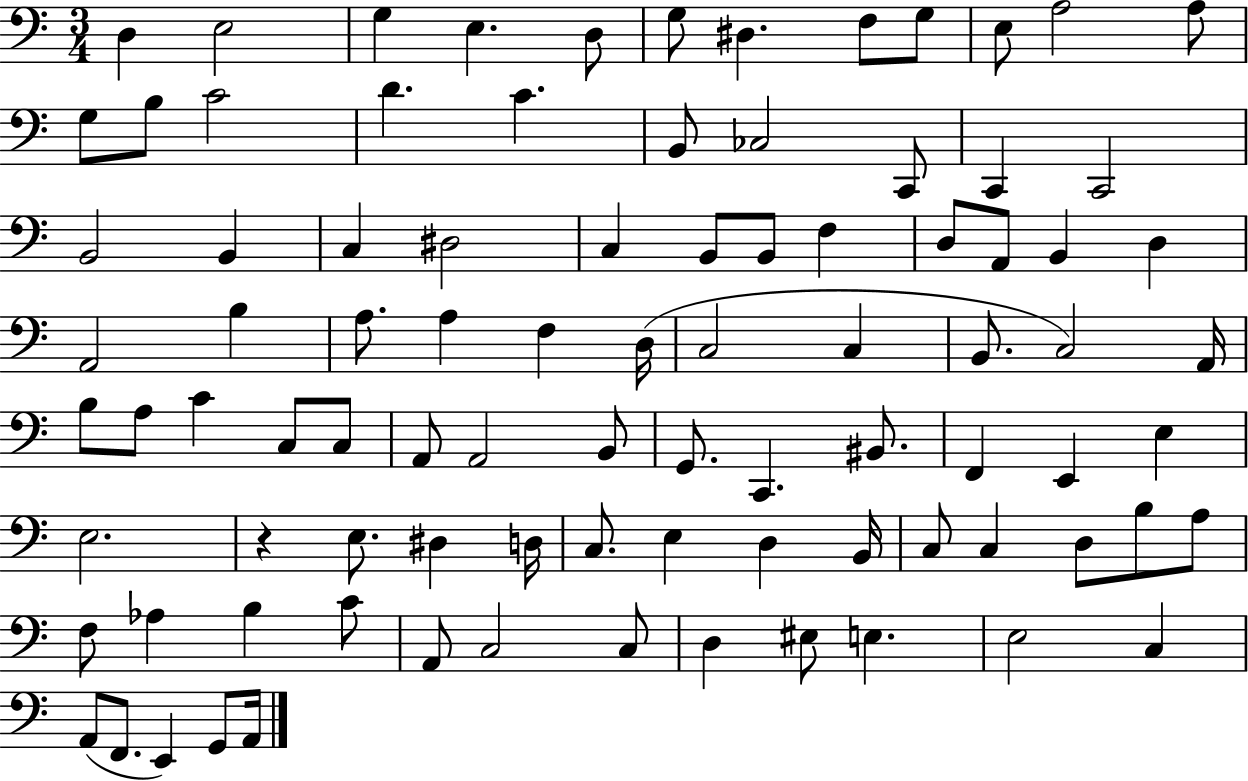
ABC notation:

X:1
T:
M:3/4
L:1/8
K:C clef=bass
D,2 E,4 | G,2 E,3 D, | G, ^D,3 F, G, | E, A,4 A, |
G, B, C4 | D3 C3 | B,, _C,4 =C,, | C,,2 C,,4 |
B,,4 B,,2 | C,2 ^D,4 | C,2 B,, B,, F,2 | D, A,, B,,2 D,2 |
A,,4 B,2 | A,3/2 A,2 F,2 (D,/2 | C,4 C,2 | B,,3/2 C,4) A,,/2 |
B, A, C2 C, C, | A,, A,,4 B,, | G,,3/2 C,,3 ^B,,3/2 | F,,2 E,,2 E,2 |
E,6 | z2 E,3/2 ^D,2 =D,/2 | C,3/2 E,2 D,2 B,,/2 | C, C,2 D, B, A, |
F, _A,2 B,2 C | A,, C,4 C, | D,2 ^E, =E,3 | E,4 C,2 |
(A,, F,,3/2 E,,2) G,, A,,/2 |]